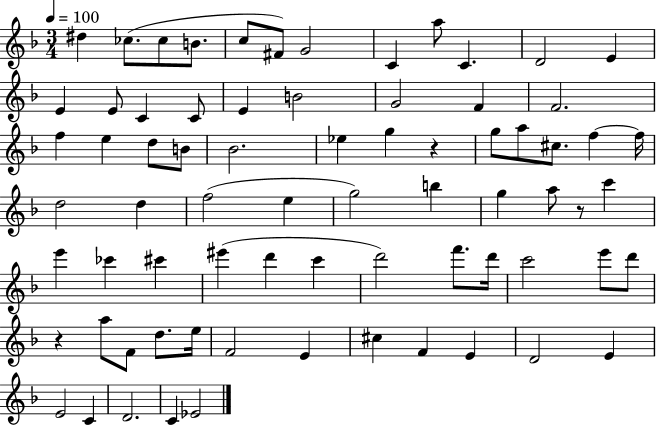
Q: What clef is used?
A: treble